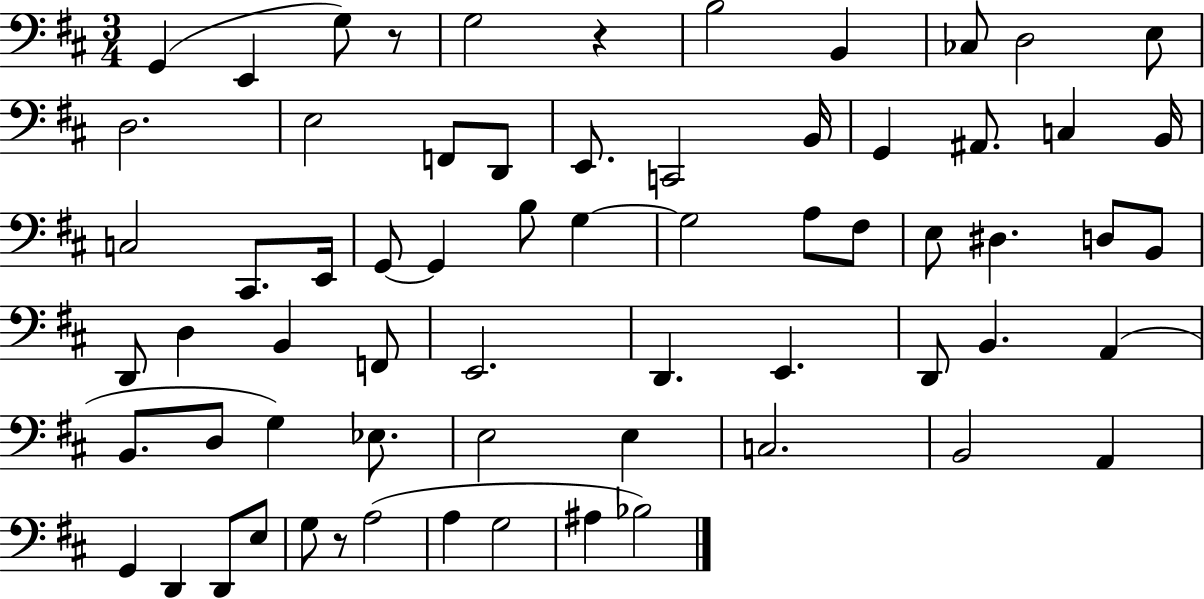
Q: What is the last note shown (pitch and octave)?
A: Bb3